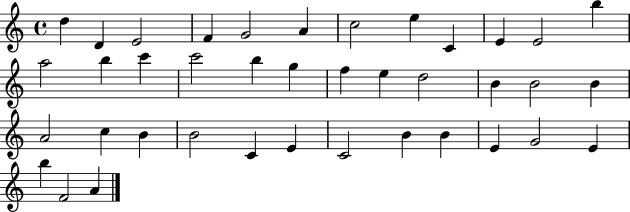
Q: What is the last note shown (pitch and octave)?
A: A4